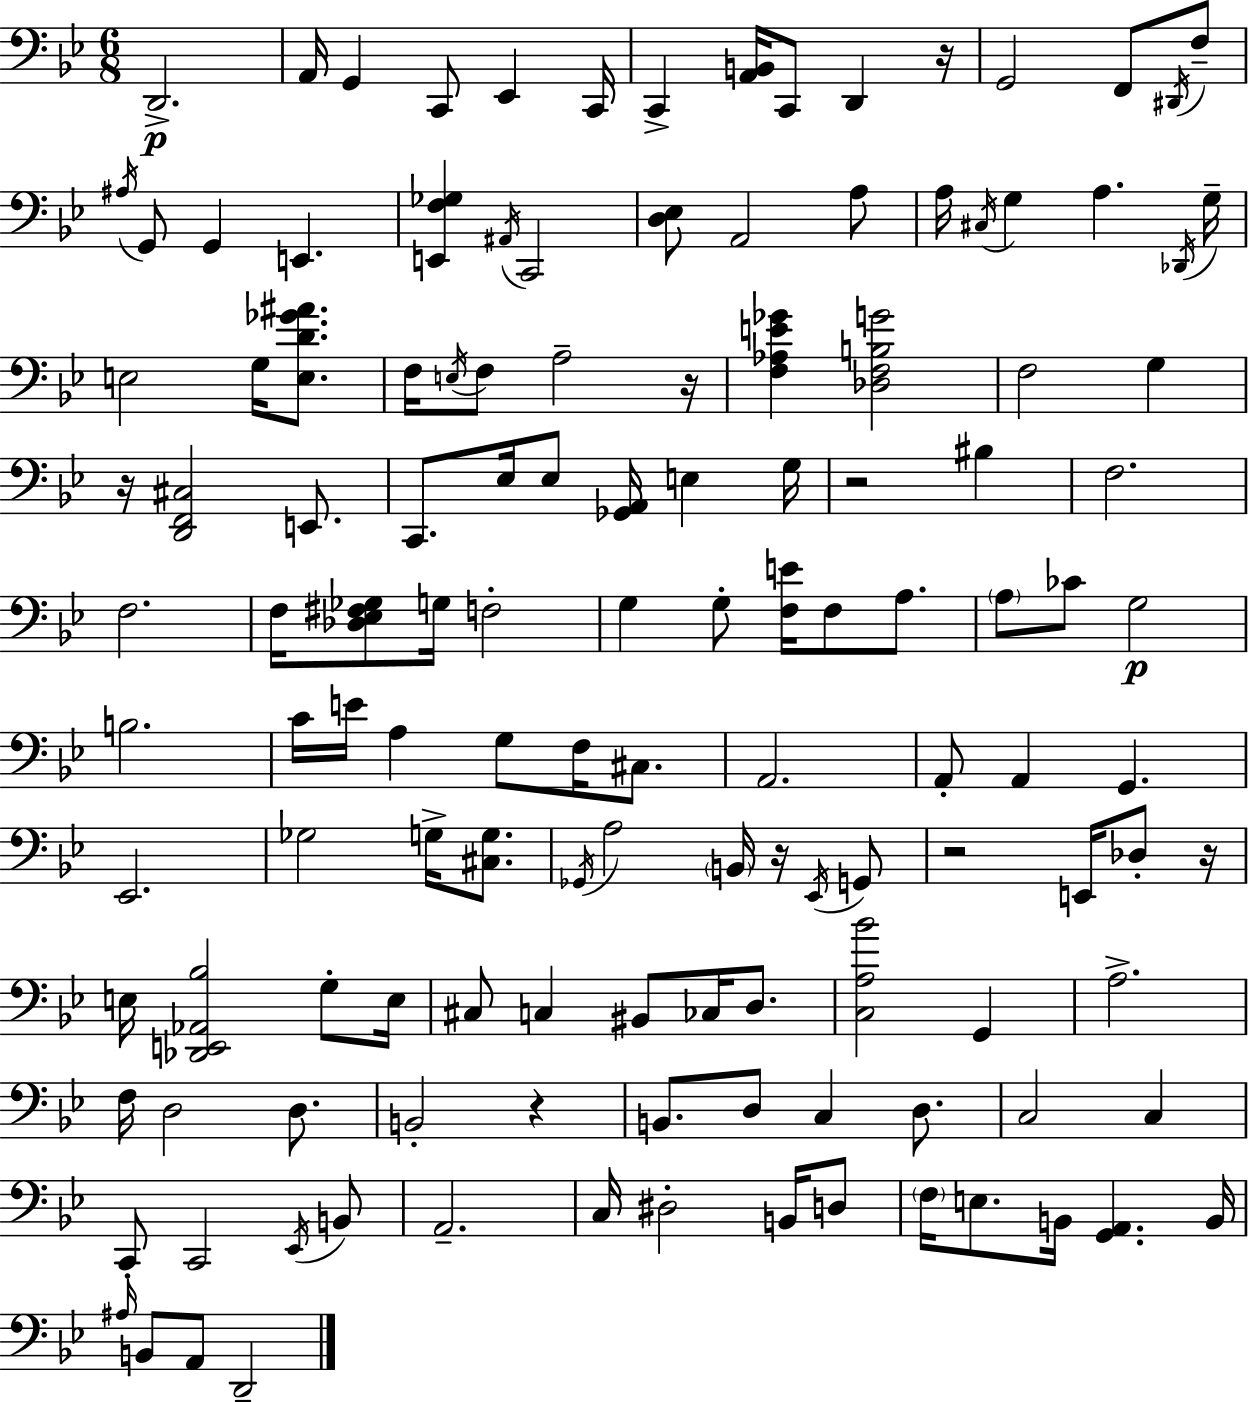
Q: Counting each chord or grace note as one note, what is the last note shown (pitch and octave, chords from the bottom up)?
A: D2